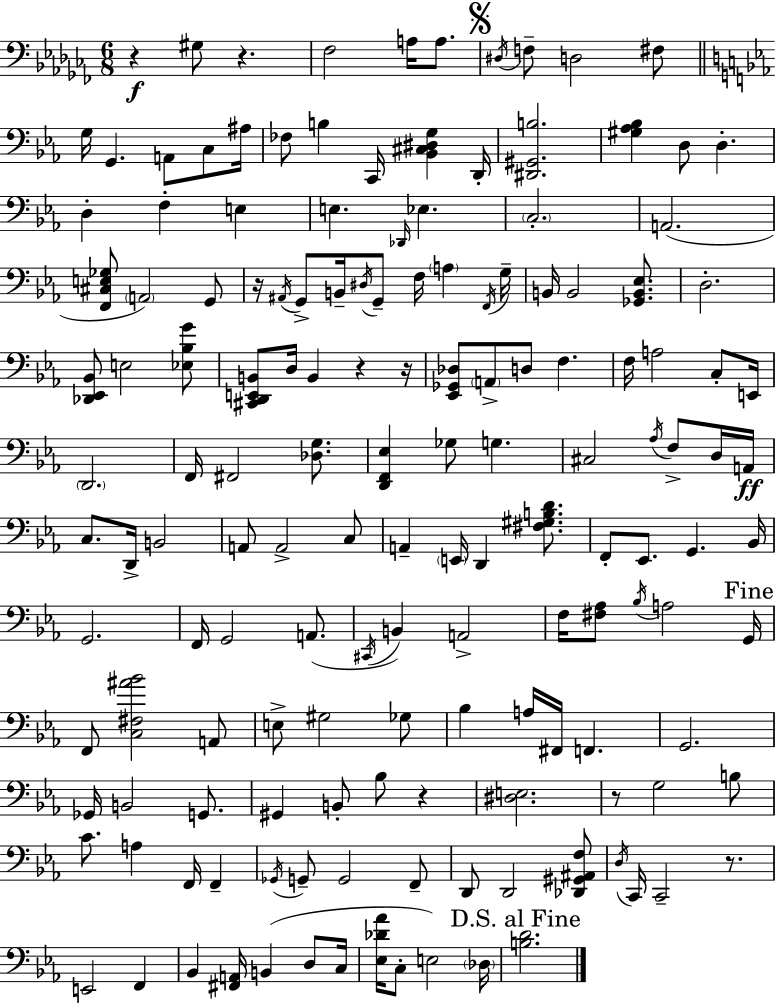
{
  \clef bass
  \numericTimeSignature
  \time 6/8
  \key aes \minor
  r4\f gis8 r4. | fes2 a16 a8. | \mark \markup { \musicglyph "scripts.segno" } \acciaccatura { dis16 } f8-- d2 fis8 | \bar "||" \break \key ees \major g16 g,4. a,8 c8 ais16 | fes8 b4 c,16 <bes, cis dis g>4 d,16-. | <dis, gis, b>2. | <gis aes bes>4 d8 d4.-. | \break d4-. f4-. e4 | e4. \grace { des,16 } ees4. | \parenthesize c2.-. | a,2.( | \break <f, cis e ges>8 \parenthesize a,2) g,8 | r16 \acciaccatura { ais,16 } g,8-> b,16-- \acciaccatura { dis16 } g,8-- f16 \parenthesize a4 \acciaccatura { f,16 } g16-- | b,16 b,2 <ges, b, ees>8. | d2.-. | \break <des, ees, bes,>8 e2 <ees bes g'>8 | <cis, d, e, b,>8 d16 b,4 r4 r16 | <ees, ges, des>8 \parenthesize a,8-> d8 f4. | f16 a2 c8-. e,16 | \break \parenthesize d,2. | f,16 fis,2 <des g>8. | <d, f, ees>4 ges8 g4. | cis2 \acciaccatura { aes16 } f8-> d16 a,16\ff | \break c8. d,16-> b,2 | a,8 a,2-> c8 | a,4-- \parenthesize e,16 d,4 <fis gis b d'>8. | f,8-. ees,8. g,4. bes,16 | \break g,2. | f,16 g,2 a,8.( | \acciaccatura { cis,16 } b,4) a,2-> | f16 <fis aes>8 \acciaccatura { bes16 } a2 g,16 | \break \once \override Score.RehearsalMark.break-visibility = #begin-of-line-invisible \once \override Score.RehearsalMark.self-alignment-X = #RIGHT \mark "Fine" f,8 <c fis ais' bes'>2 a,8 | e8-> gis2 ges8 | bes4 a16 fis,16 f,4. | g,2. | \break ges,16 b,2 g,8. | gis,4 b,8-. bes8 r4 | <dis e>2. | r8 g2 b8 | \break c'8. a4 f,16 f,4-- | \acciaccatura { ges,16 } g,8-- g,2 f,8-- | d,8 d,2 <des, gis, ais, f>8 | \acciaccatura { d16 } c,16 c,2-- r8. | \break e,2 f,4 | bes,4 <fis, a,>16 b,4( d8 c16 | <ees des' aes'>16 c8-. e2) \parenthesize des16 | <b d'>2. | \break \once \override Score.RehearsalMark.break-visibility = #begin-of-line-invisible \once \override Score.RehearsalMark.self-alignment-X = #RIGHT \mark "D.S. al Fine" \bar "|."
}